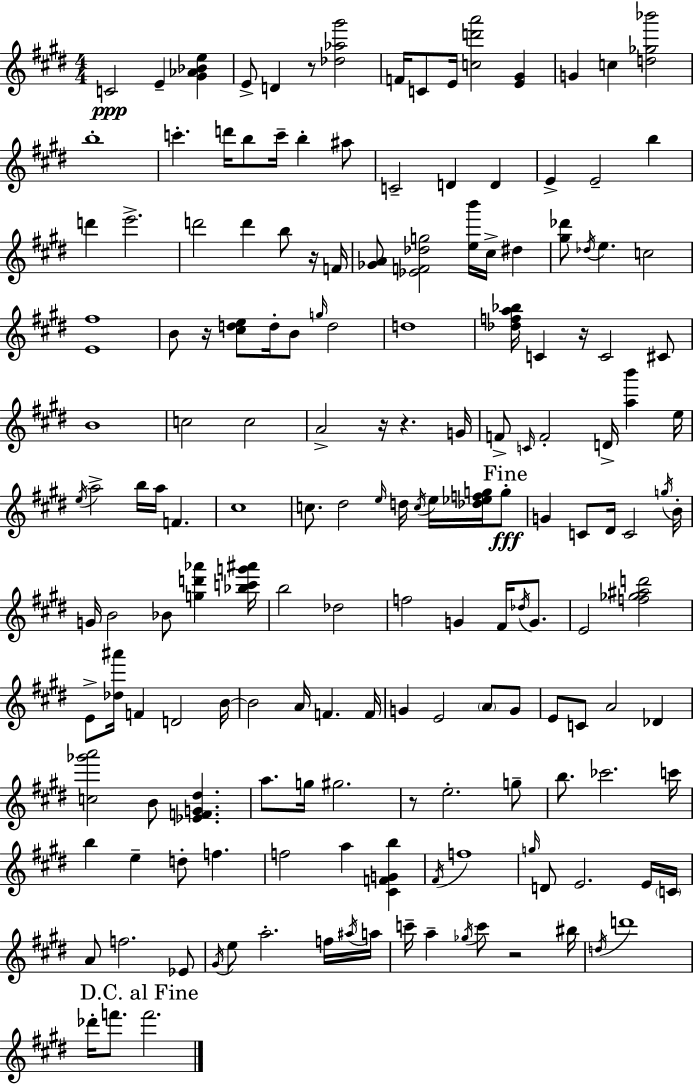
{
  \clef treble
  \numericTimeSignature
  \time 4/4
  \key e \major
  c'2\ppp e'4-- <gis' aes' bes' e''>4 | e'8-> d'4 r8 <des'' aes'' gis'''>2 | f'16 c'8 e'16 <c'' d''' a'''>2 <e' gis'>4 | g'4 c''4 <d'' ges'' bes'''>2 | \break b''1-. | c'''4.-. d'''16 b''8 c'''16-- b''4-. ais''8 | c'2-- d'4 d'4 | e'4-> e'2-- b''4 | \break d'''4 e'''2.-> | d'''2 d'''4 b''8 r16 f'16 | <ges' a'>8 <ees' f' des'' g''>2 <e'' b'''>16 cis''16-> dis''4 | <gis'' des'''>8 \acciaccatura { des''16 } e''4. c''2 | \break <e' fis''>1 | b'8 r16 <cis'' d'' e''>8 d''16-. b'8 \grace { g''16 } d''2 | d''1 | <des'' f'' a'' bes''>16 c'4 r16 c'2 cis'8 | \break b'1 | c''2 c''2 | a'2-> r16 r4. g'16 | f'8-> \grace { c'16 } f'2-. d'16-> <a'' b'''>4 e''16 | \break \acciaccatura { e''16 } a''2-> b''16 a''16 f'4. | cis''1 | c''8. dis''2 \grace { e''16 } d''16 \acciaccatura { c''16 } e''16 <des'' ees'' f'' g''>16 g''8-.\fff | \once \override Score.RehearsalMark.break-visibility = #begin-of-line-invisible \once \override Score.RehearsalMark.self-alignment-X = #RIGHT \mark "Fine" g'4 c'8 dis'16 c'2 \acciaccatura { g''16 } b'16-. | \break g'16 b'2 bes'8 <g'' d''' aes'''>4 <bes'' c''' g''' ais'''>16 | b''2 des''2 | f''2 g'4 fis'16 \acciaccatura { des''16 } g'8. | e'2 <f'' ges'' ais'' d'''>2 | \break e'8-> <des'' ais'''>16 f'4 d'2 b'16~ | b'2 a'16 f'4. f'16 | g'4 e'2 \parenthesize a'8 g'8 | e'8 c'8 a'2 des'4 | \break <c'' ges''' a'''>2 b'8 <ees' f' g' dis''>4. | a''8. g''16 gis''2. | r8 e''2.-. g''8-- | b''8. ces'''2. c'''16 | \break b''4 e''4-- d''8-. f''4. | f''2 a''4 <cis' f' g' b''>4 | \acciaccatura { fis'16 } f''1 | \grace { g''16 } d'8 e'2. e'16 \parenthesize c'16 | \break a'8 f''2. ees'8 | \acciaccatura { gis'16 } e''8 a''2.-. f''16 \acciaccatura { ais''16 } a''16 | c'''16-- a''4-- \acciaccatura { ges''16 } c'''8 r2 bis''16 | \acciaccatura { d''16 } d'''1 | \break des'''16-. f'''8. f'''2. | \once \override Score.RehearsalMark.break-visibility = #begin-of-line-invisible \once \override Score.RehearsalMark.self-alignment-X = #RIGHT \mark "D.C. al Fine" \bar "|."
}